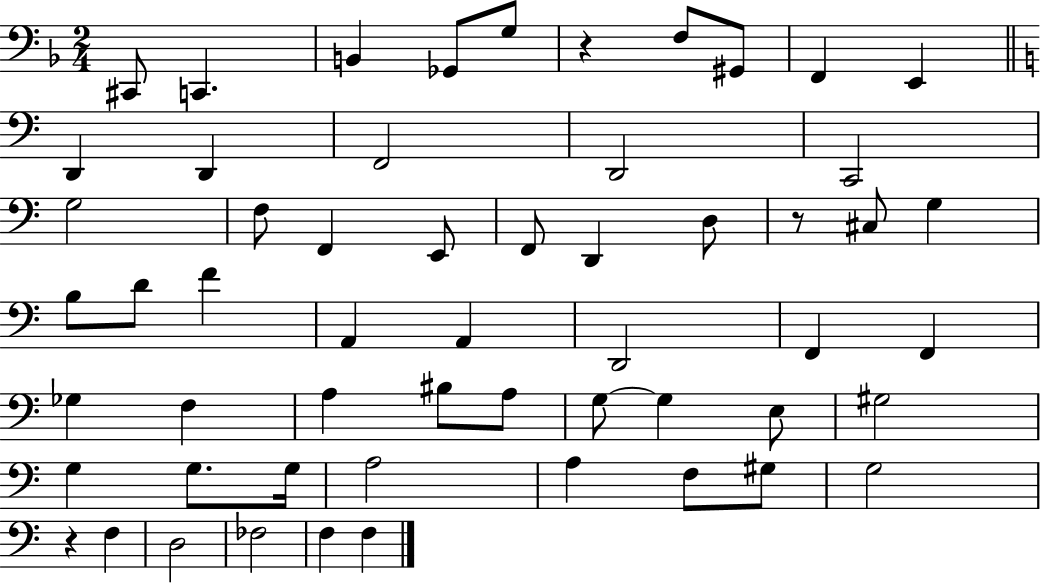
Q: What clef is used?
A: bass